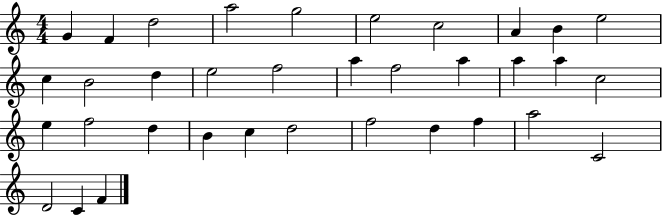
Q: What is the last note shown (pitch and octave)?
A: F4